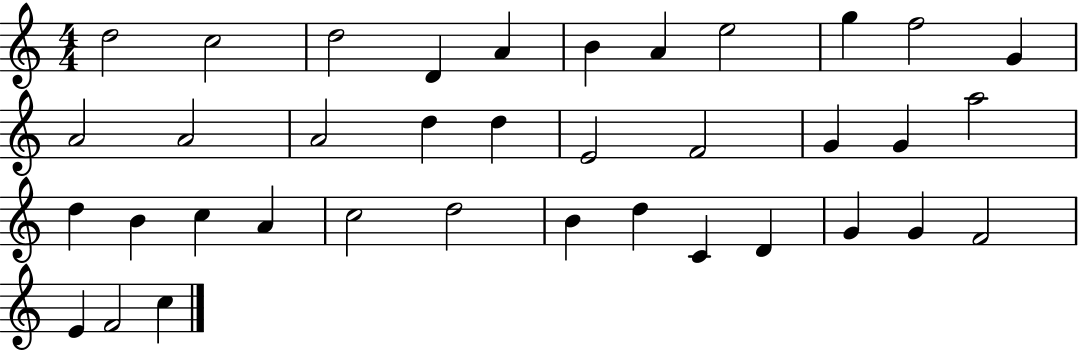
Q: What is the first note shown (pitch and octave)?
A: D5